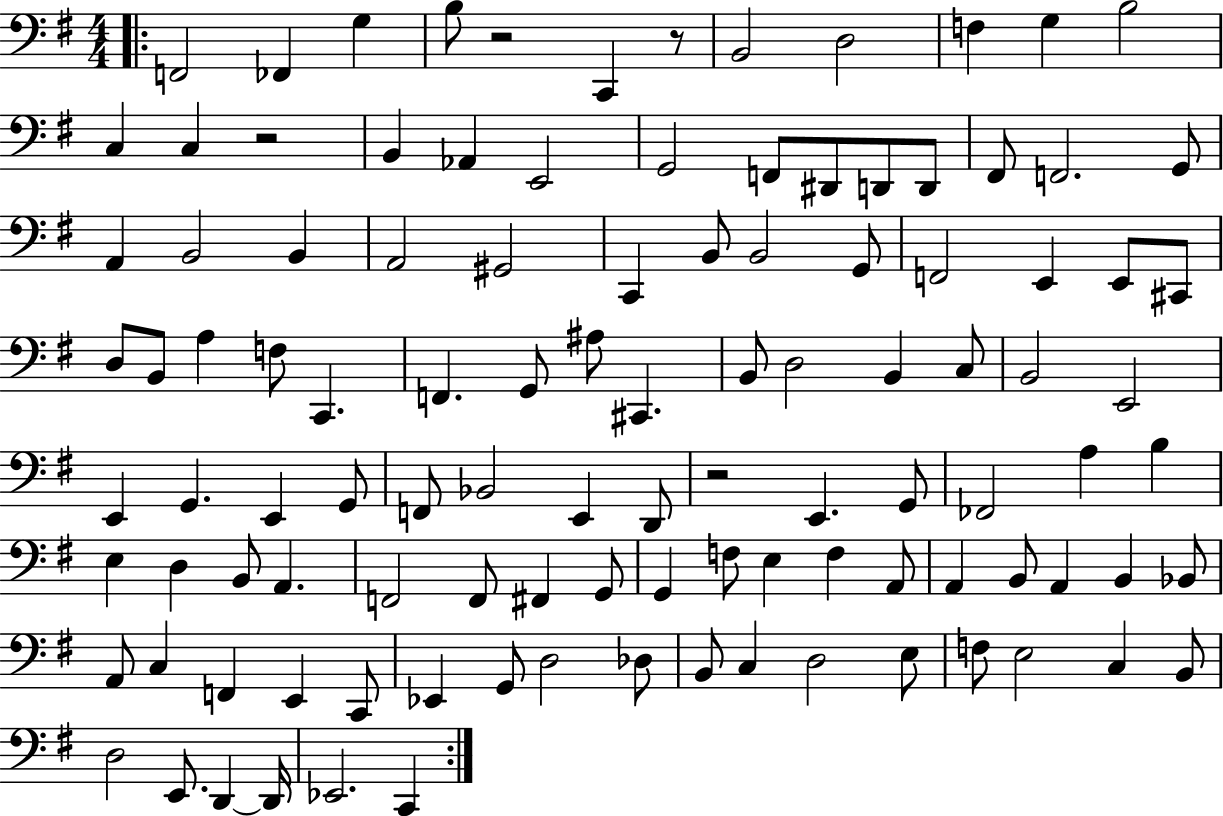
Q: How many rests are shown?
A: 4